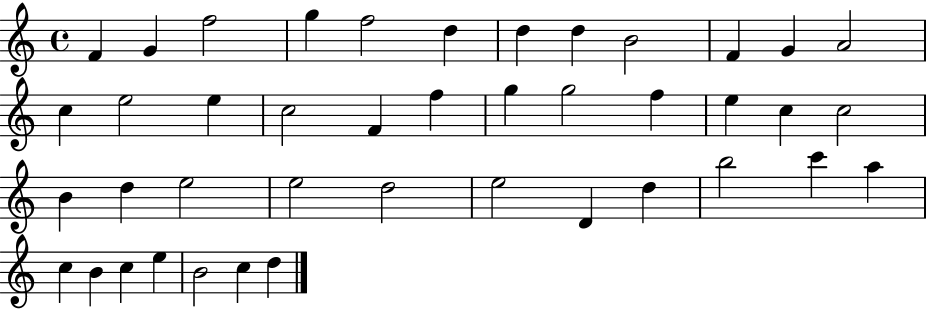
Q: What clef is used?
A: treble